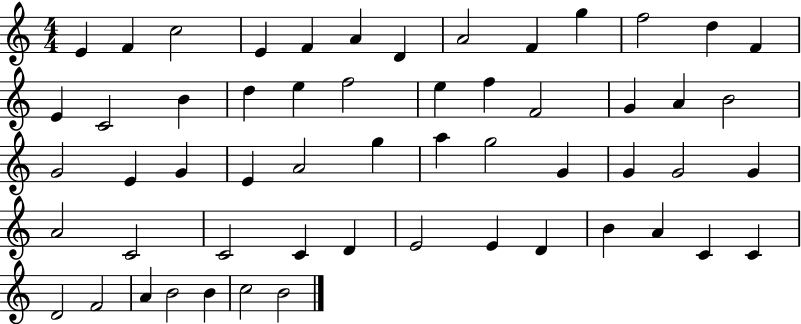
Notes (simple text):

E4/q F4/q C5/h E4/q F4/q A4/q D4/q A4/h F4/q G5/q F5/h D5/q F4/q E4/q C4/h B4/q D5/q E5/q F5/h E5/q F5/q F4/h G4/q A4/q B4/h G4/h E4/q G4/q E4/q A4/h G5/q A5/q G5/h G4/q G4/q G4/h G4/q A4/h C4/h C4/h C4/q D4/q E4/h E4/q D4/q B4/q A4/q C4/q C4/q D4/h F4/h A4/q B4/h B4/q C5/h B4/h